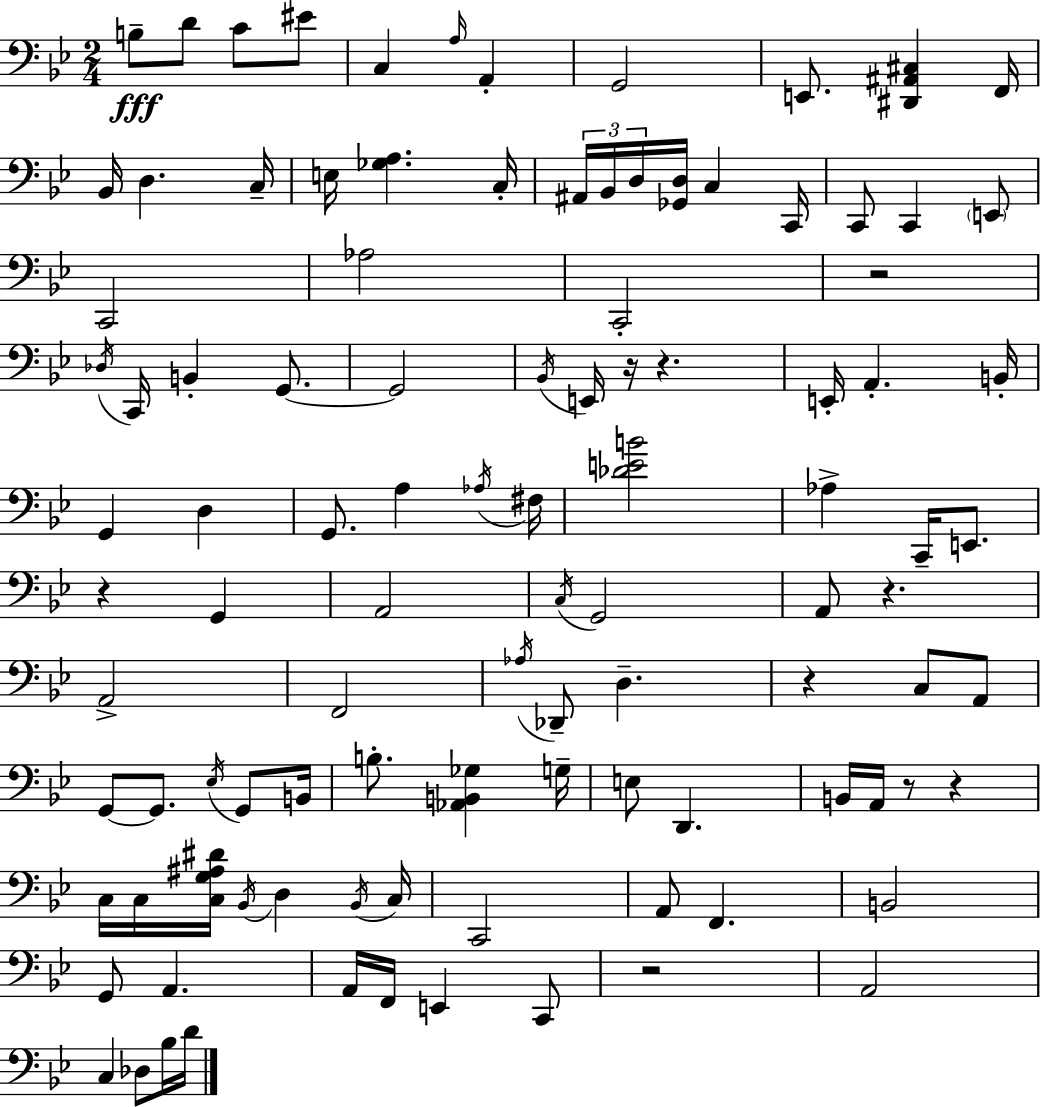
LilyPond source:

{
  \clef bass
  \numericTimeSignature
  \time 2/4
  \key bes \major
  b8--\fff d'8 c'8 eis'8 | c4 \grace { a16 } a,4-. | g,2 | e,8. <dis, ais, cis>4 f,16 | \break bes,16 d4. c16-- | e16 <ges a>4. c16-. | \tuplet 3/2 { ais,16 bes,16 d16 } <ges, d>16 c4 c,16 | c,8 c,4 \parenthesize e,8 | \break c,2 | aes2 | c,2-. | r2 | \break \acciaccatura { des16 } c,16 b,4-. g,8.~ | g,2 | \acciaccatura { bes,16 } e,16 r16 r4. | e,16-. a,4.-. b,16-. | \break g,4 d4 | g,8. a4 \acciaccatura { aes16 } fis16 | <des' e' b'>2 | aes4-> c,16-- e,8. | \break r4 g,4 | a,2 | \acciaccatura { c16 } g,2 | a,8 r4. | \break a,2-> | f,2 | \acciaccatura { aes16 } des,8-- d4.-- | r4 c8 a,8 | \break g,8~ g,8. \acciaccatura { ees16 } g,8 b,16 | b8.-. <aes, b, ges>4 g16-- | e8 d,4. | b,16 a,16 r8 r4 | \break c16 c16 <c g ais dis'>16 \acciaccatura { bes,16 } d4 \acciaccatura { bes,16 } c16 | c,2 | a,8 f,4. | b,2 | \break g,8 a,4. | a,16 f,16 e,4 c,8 | r2 | a,2 | \break c4 des8 bes16 d'16 | \bar "|."
}